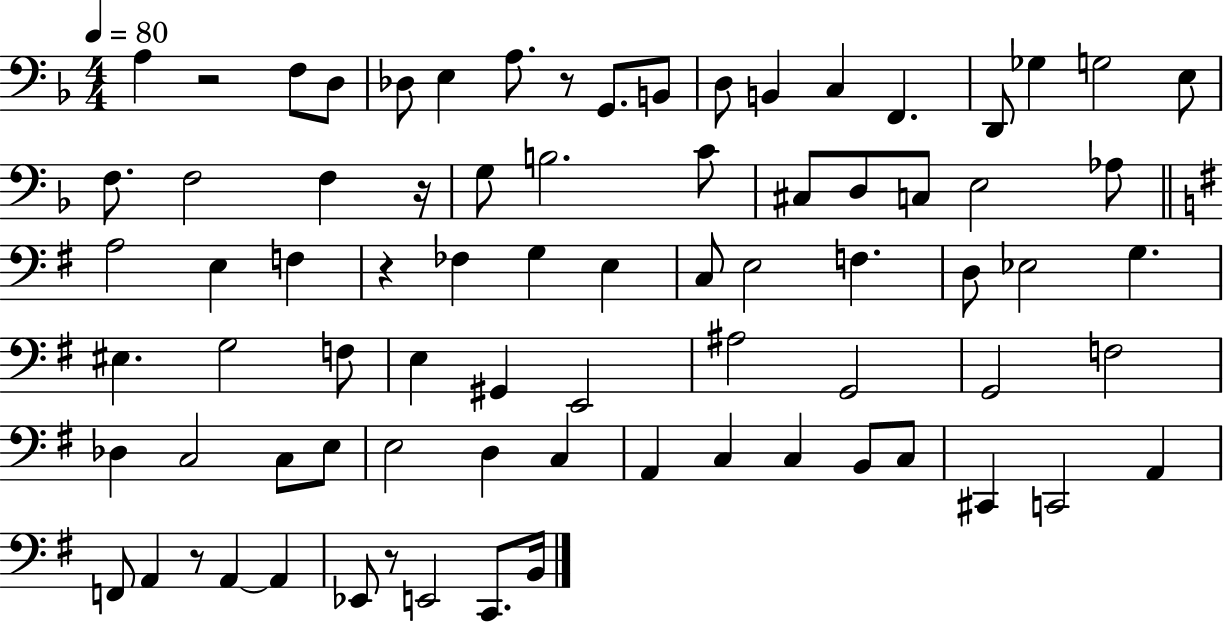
X:1
T:
M:4/4
L:1/8
Q:1/4=80
K:F clef=bass
A,2 z4 F, D, | _D, E,2 A,3/2 z G,,3/2 =B,, | D, =B,,2 C,2 F,,3 | D,, _G,2 =G,4 E, |
F,3/2 F,4 F,2 z/2 | G, =B,6 C | ^C, D, =C, E,4 _A, ||
K:G clef=bass
A,4 E,2 =F,2 | z2 _F,2 G,2 E,2 | C, E,4 =F,3 | D, _E,4 G,3 |
^E,3 G,4 =F, | E,2 ^G,,2 E,,4 | ^A,4 G,,4 | G,,4 =F,4 |
_D,2 C,4 C, E, | E,4 D,2 C,2 | A,,2 C,2 C,2 B,, C, | ^C,,2 =C,,4 A,,2 |
=F,, A,,2 z A,,2- A,,2 | _E,, z =E,,4 C,,3/2 B,,/2 |]